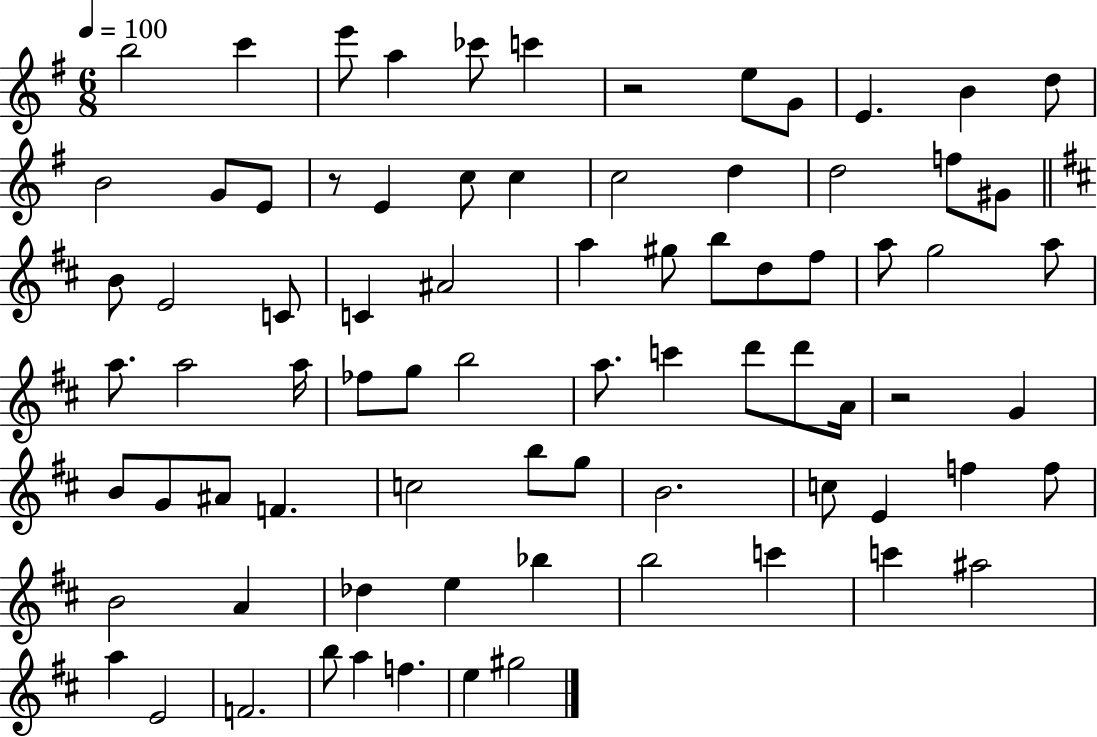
{
  \clef treble
  \numericTimeSignature
  \time 6/8
  \key g \major
  \tempo 4 = 100
  b''2 c'''4 | e'''8 a''4 ces'''8 c'''4 | r2 e''8 g'8 | e'4. b'4 d''8 | \break b'2 g'8 e'8 | r8 e'4 c''8 c''4 | c''2 d''4 | d''2 f''8 gis'8 | \break \bar "||" \break \key b \minor b'8 e'2 c'8 | c'4 ais'2 | a''4 gis''8 b''8 d''8 fis''8 | a''8 g''2 a''8 | \break a''8. a''2 a''16 | fes''8 g''8 b''2 | a''8. c'''4 d'''8 d'''8 a'16 | r2 g'4 | \break b'8 g'8 ais'8 f'4. | c''2 b''8 g''8 | b'2. | c''8 e'4 f''4 f''8 | \break b'2 a'4 | des''4 e''4 bes''4 | b''2 c'''4 | c'''4 ais''2 | \break a''4 e'2 | f'2. | b''8 a''4 f''4. | e''4 gis''2 | \break \bar "|."
}